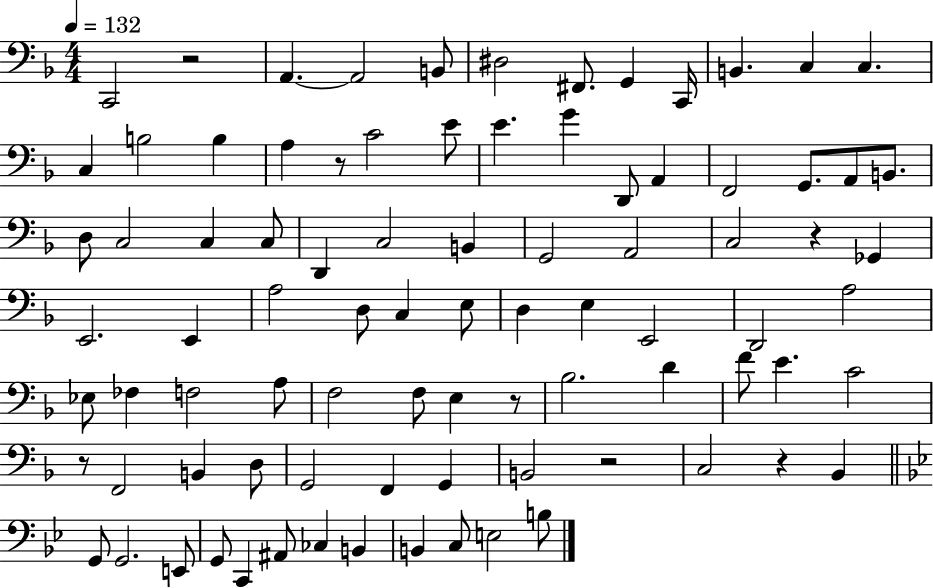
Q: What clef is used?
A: bass